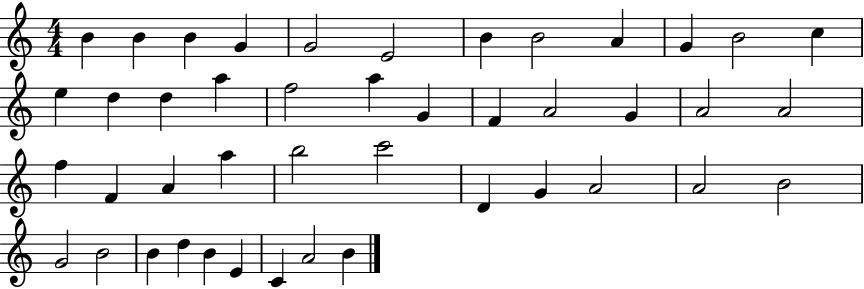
B4/q B4/q B4/q G4/q G4/h E4/h B4/q B4/h A4/q G4/q B4/h C5/q E5/q D5/q D5/q A5/q F5/h A5/q G4/q F4/q A4/h G4/q A4/h A4/h F5/q F4/q A4/q A5/q B5/h C6/h D4/q G4/q A4/h A4/h B4/h G4/h B4/h B4/q D5/q B4/q E4/q C4/q A4/h B4/q